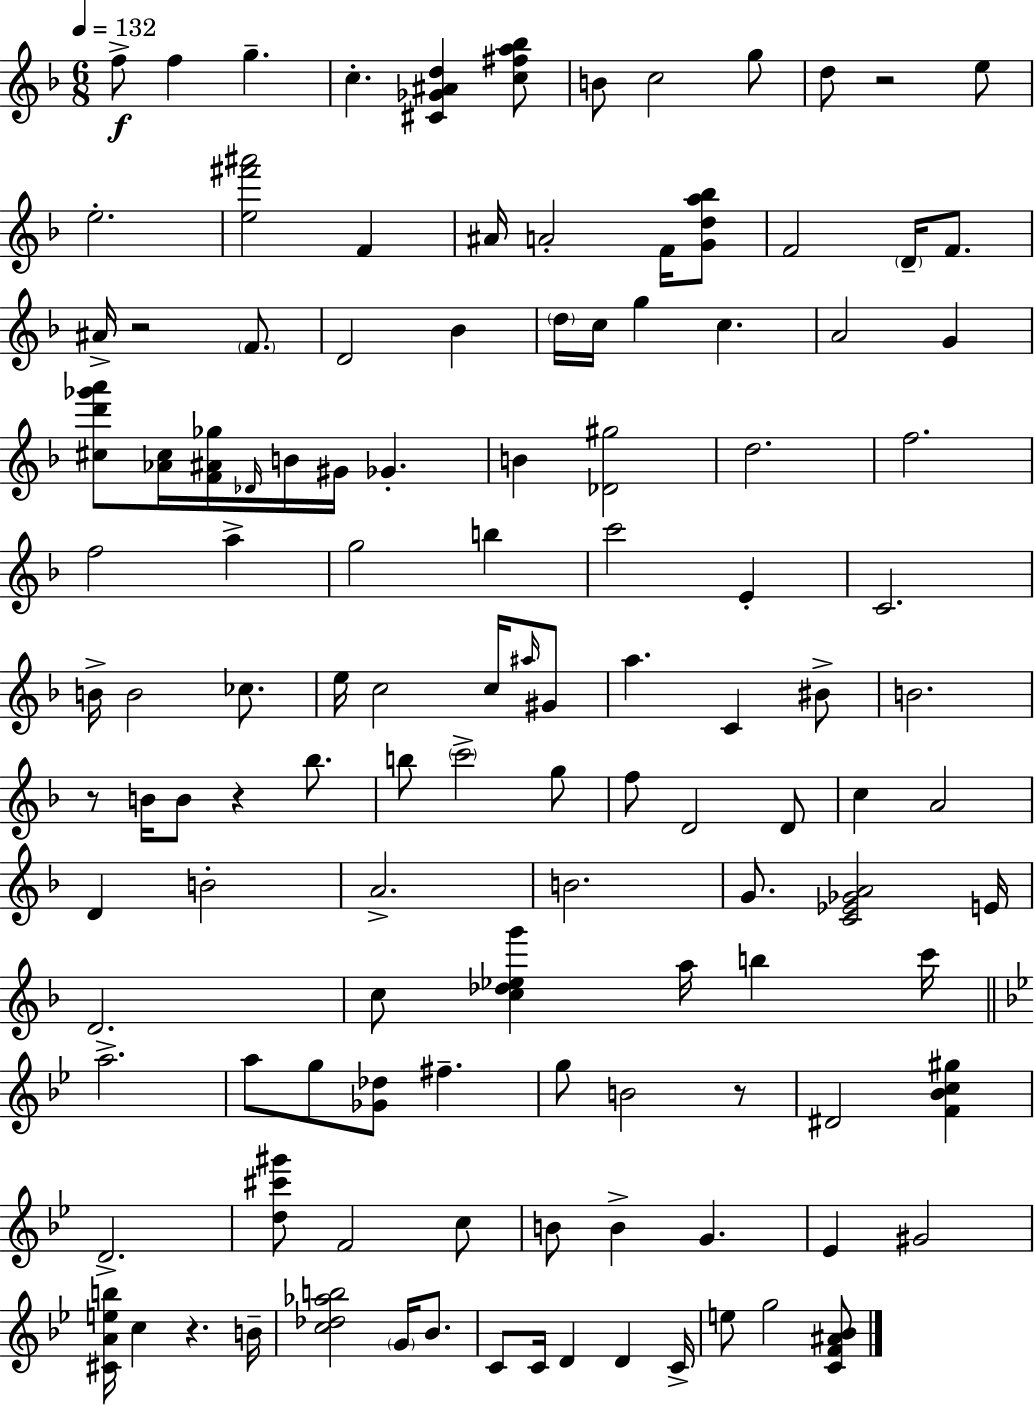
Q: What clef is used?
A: treble